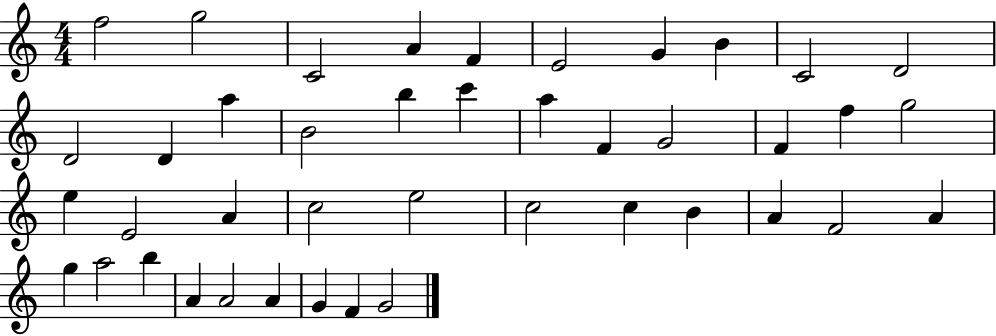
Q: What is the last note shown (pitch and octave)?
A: G4